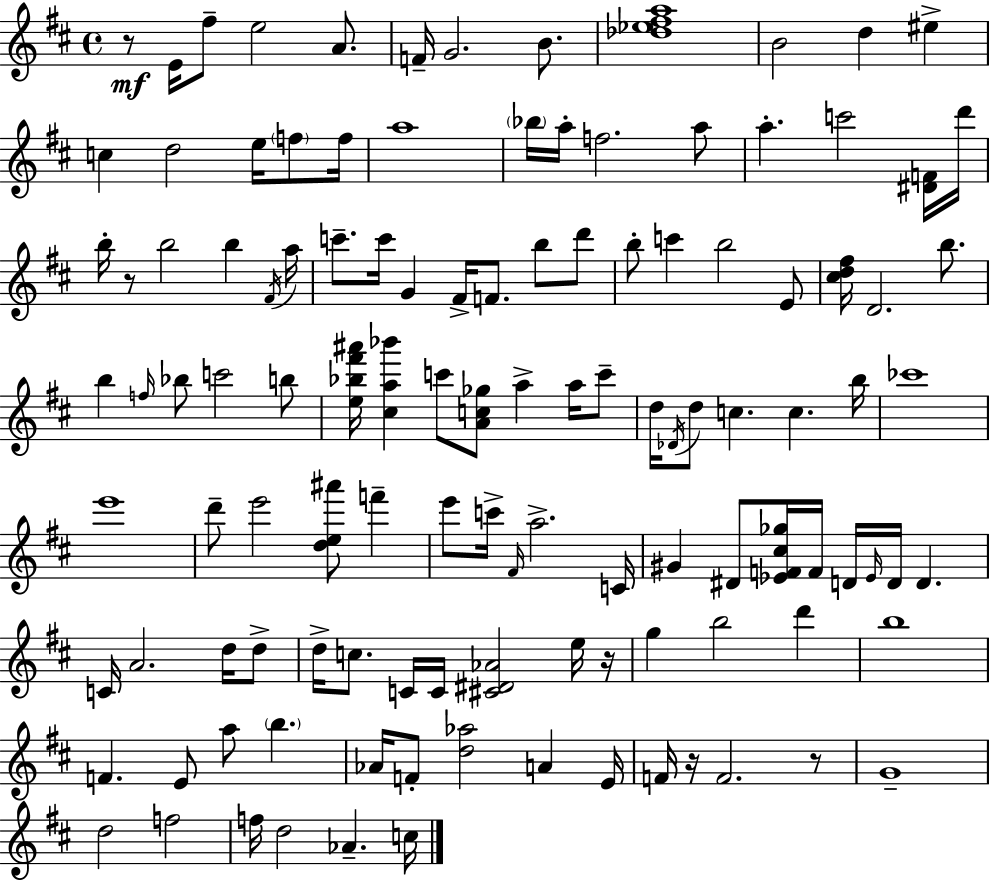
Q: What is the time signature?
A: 4/4